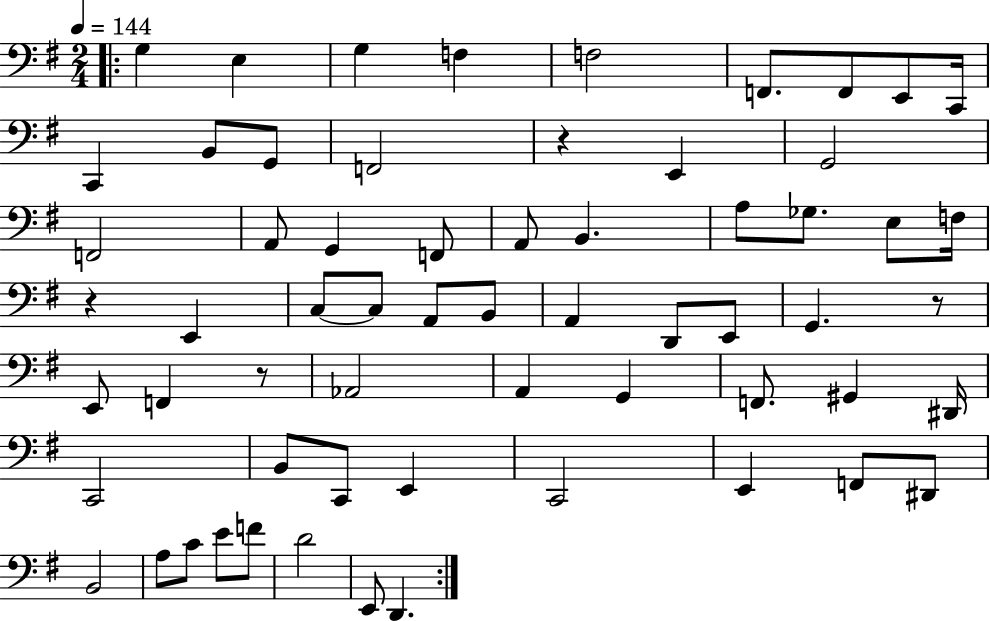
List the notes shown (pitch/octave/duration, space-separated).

G3/q E3/q G3/q F3/q F3/h F2/e. F2/e E2/e C2/s C2/q B2/e G2/e F2/h R/q E2/q G2/h F2/h A2/e G2/q F2/e A2/e B2/q. A3/e Gb3/e. E3/e F3/s R/q E2/q C3/e C3/e A2/e B2/e A2/q D2/e E2/e G2/q. R/e E2/e F2/q R/e Ab2/h A2/q G2/q F2/e. G#2/q D#2/s C2/h B2/e C2/e E2/q C2/h E2/q F2/e D#2/e B2/h A3/e C4/e E4/e F4/e D4/h E2/e D2/q.